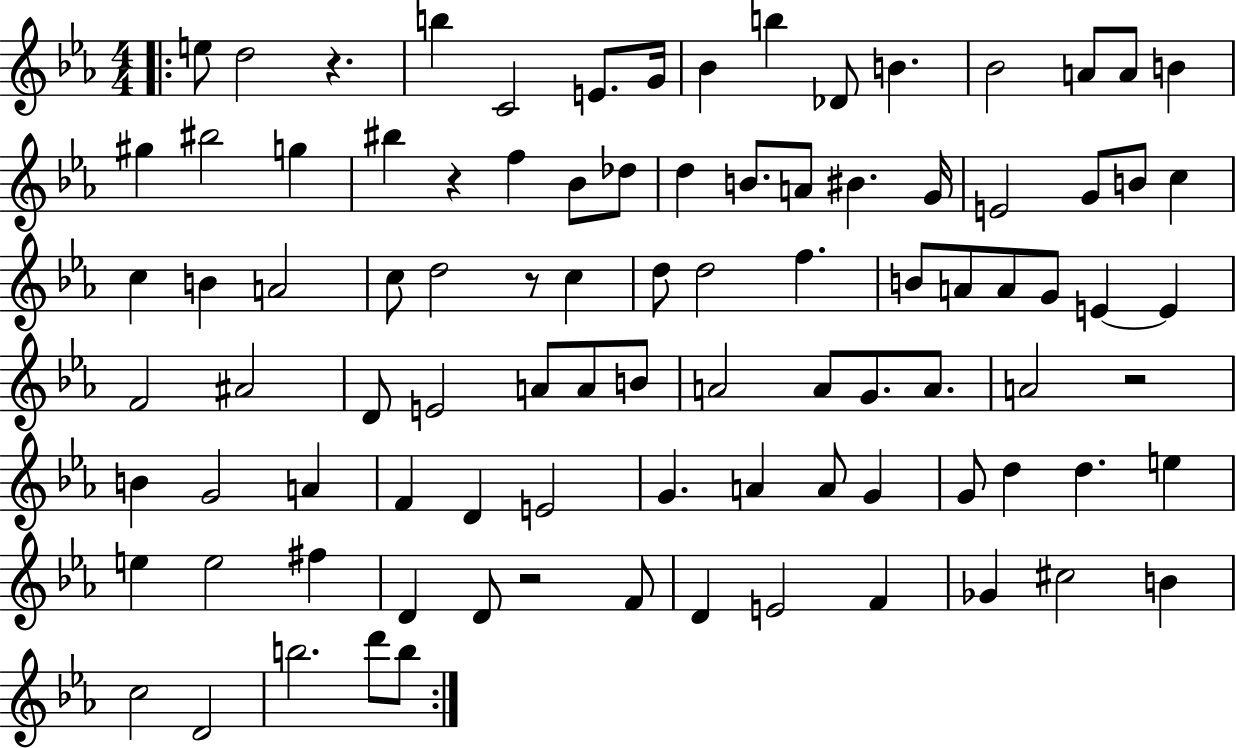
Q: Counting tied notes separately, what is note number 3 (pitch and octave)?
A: B5